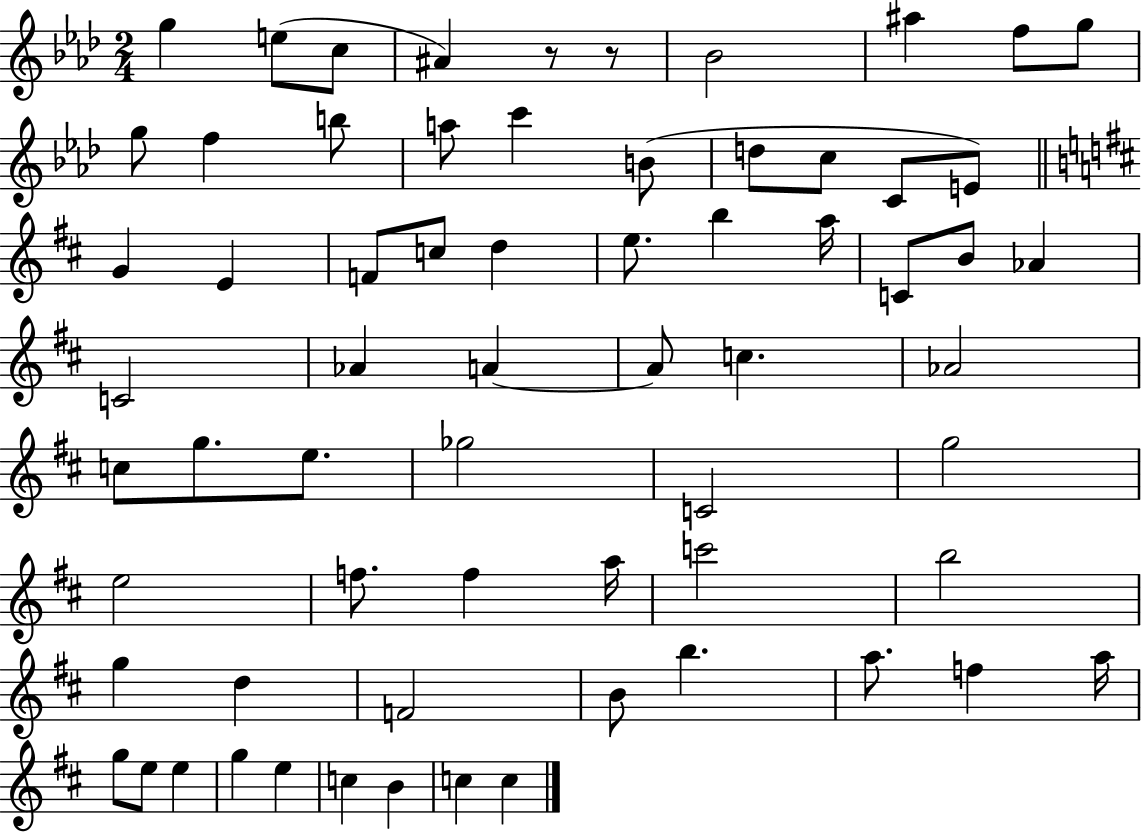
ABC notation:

X:1
T:
M:2/4
L:1/8
K:Ab
g2 (=e c | ^A2) z z | B4 | ^a2 f g |
g f2 =b | =a c'2 (=B | =d c C =E) ||
K:D
G2 E2 | =F =c d2 | e3/2 b2 a/2 | =C B _A2 |
=C4 | _A2 =A2- | A =c3 | _A4 |
=c g3/2 e3/2 | _g4 | =C4 | g4 |
e4 | =f3/2 =f2 a/2 | =c'4 | b4 |
g2 d2 | =F4 | B b3 | a3/2 =f2 a/2 |
g e e2 | g2 e2 | =c2 B2 | =c2 =c2 |]